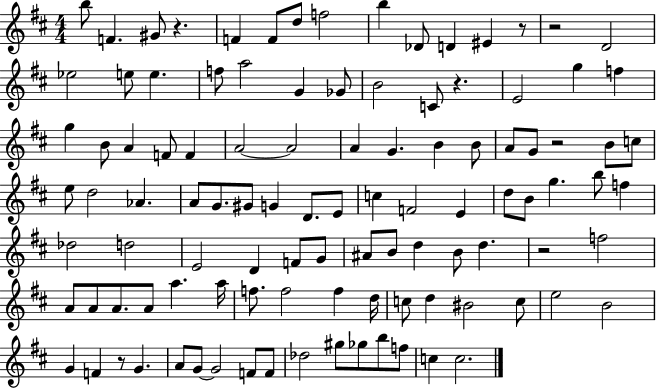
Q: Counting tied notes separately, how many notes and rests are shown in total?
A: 106